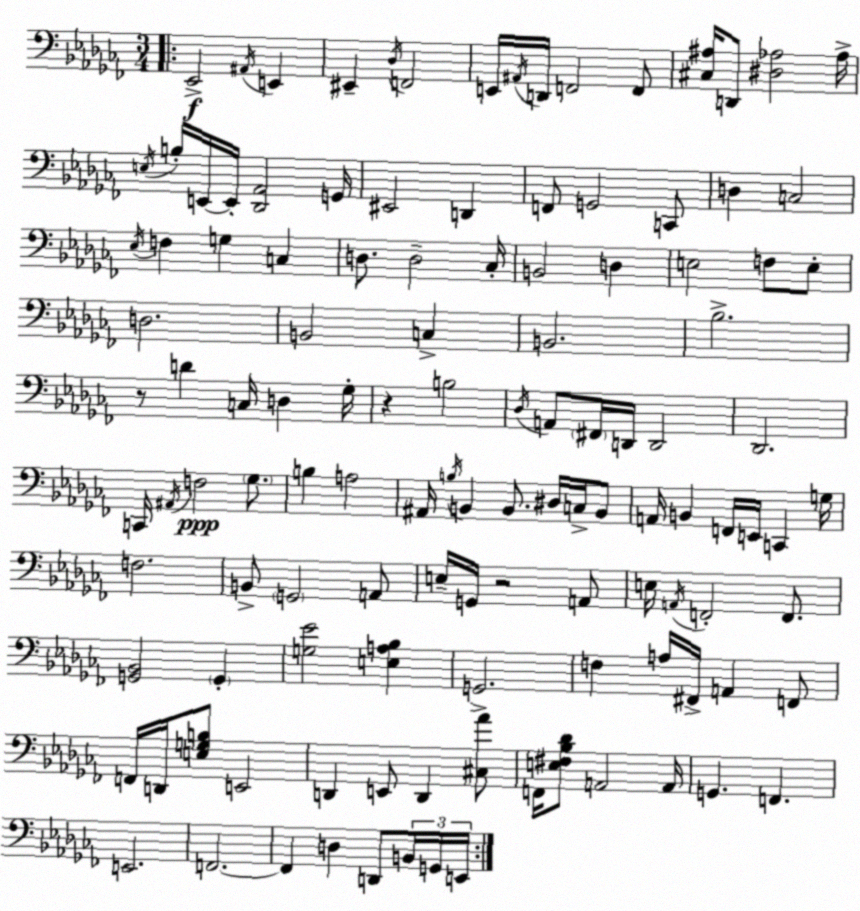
X:1
T:
M:3/4
L:1/8
K:Abm clef=bass
|: !f!!accent!E,,4 {/^A,,/2} =E,,2 | !tenuto!^E,,2 {/D,/2} =F,,4 | =E,,/2 {/^A,,/2} =D,,/2 =F,,4 =F,, | [^C,^A,]/2 =D,, [^D,_A,]4 !accent!_A,/2 |
{/=E,/2} .=B,/2 =E,,/2- .=E,,/2 [D,,A,,]4 =G,,/2 | ^E,,4 =D,,2 | =F,, =G,,4 =C,, | =D,2 =C,4 |
{/E,/2} =F,2 =G,2 =C,2 | =D,3/2 !tenuto!=D,4 .C,/2 | =B,,4 =D,2 | =E,4 =F, .=E, |
=D,6 | =B,,4 !accent!=C,2 | =B,,6 | !accent!B,6 |
z =D2 =C,/2 =D,2 .G,/2 | z2 =B,4 | {/D,/2} =A,, ^F,,/2 =D,,/2 =D,,4 | D,,6 |
=C,,/2 {/^A,,/2} !ppp!=F,4 G,3/2 | =B,2 =A,4 | ^A,,/2 {/=B,/2} =B,,2 =B,,3/2 ^D,/2 !accent!=C,/2 =B,, | =A,,/2 =B,,2 =F,,/2 =E,,/2 =C,,2 =G,/2 |
=F,6 | !accent!=B,, =G,,4 =A,, | !tenuto!=E,/2 =G,,/2 z4 =A,, | =E,/2 {/=A,,/2} .=F,,4 =F,,3/2 |
[=G,,B,,]4 .=G,,2 | [=G,E]4 [=E,=A,B,]2 | !accent!=G,,6 | =F,2 =A,/2 !accent!^F,,/2 =A,,2 =F,, |
=F,,/2 =D,,/2 [=E,=G,=B,] =E,,4 | =D,,2 =E,, =D,,2 [^C,A] | =F,,/2 [=E,^F,B,D] =A,,4 =A,,/2 | =G,,3 =F,,3 |
=E,,6 | =F,,6- | =F,,2 =D,2 =D,, (3=B,,/2 =G,,/2 =E,,/2 :|